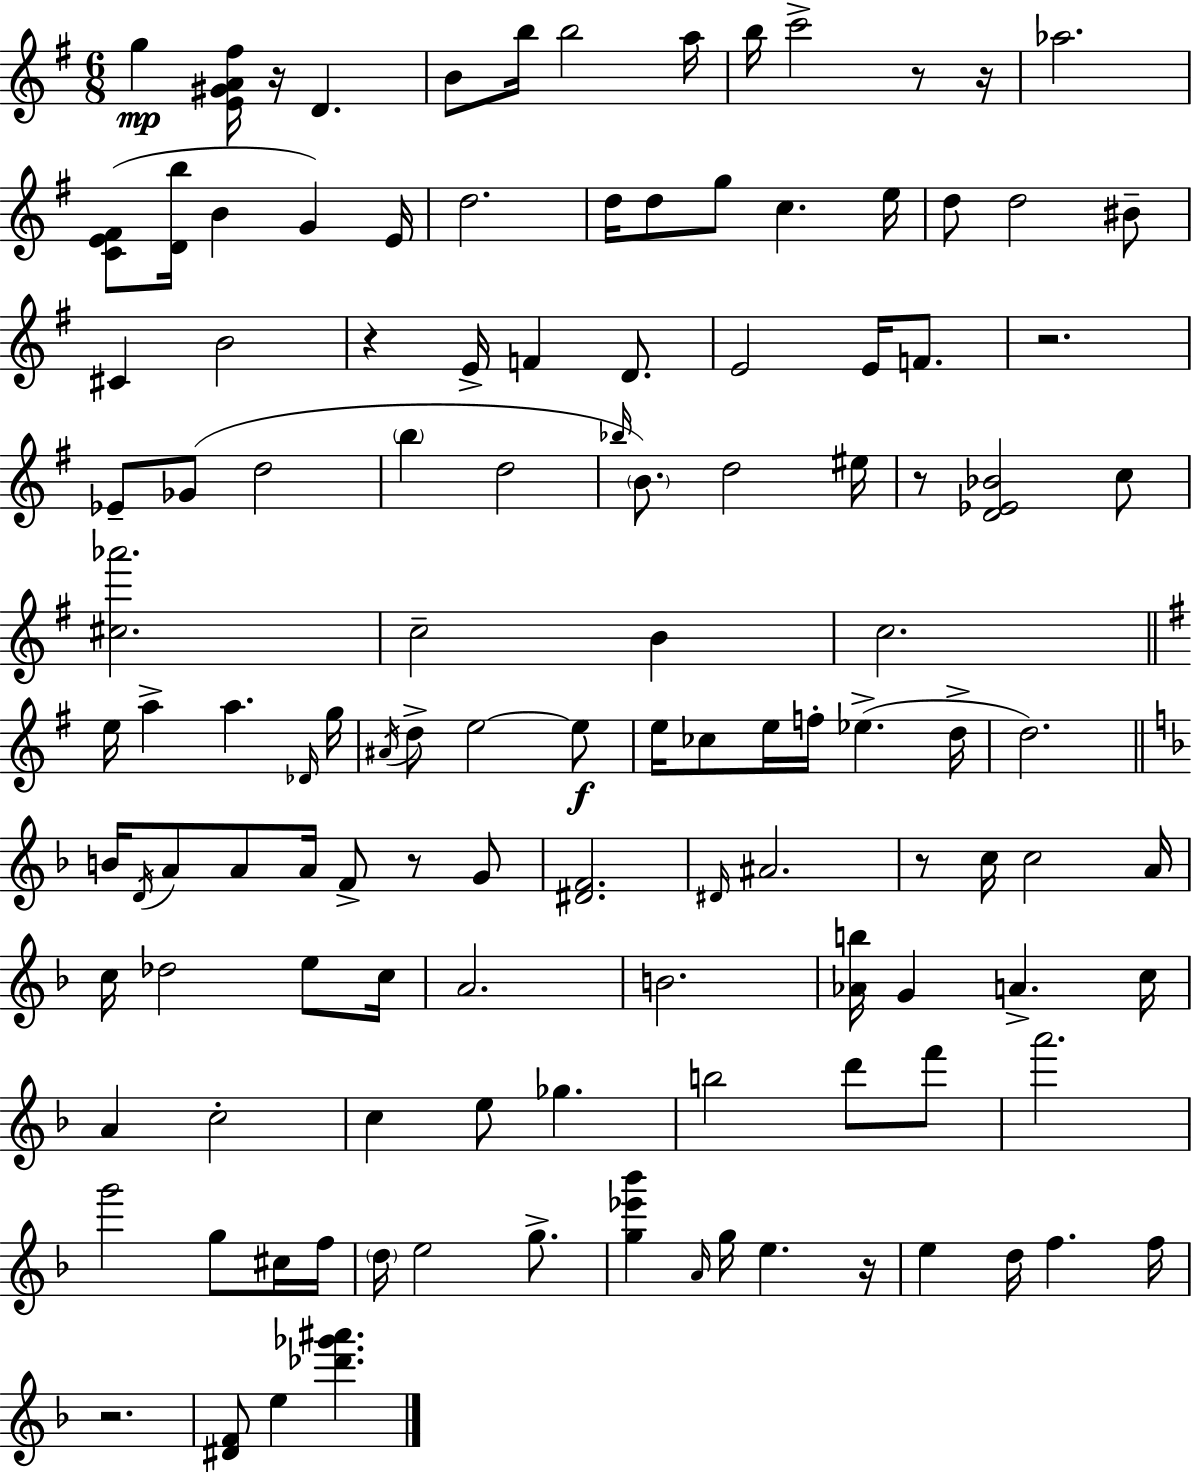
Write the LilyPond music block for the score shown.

{
  \clef treble
  \numericTimeSignature
  \time 6/8
  \key e \minor
  g''4\mp <e' gis' a' fis''>16 r16 d'4. | b'8 b''16 b''2 a''16 | b''16 c'''2-> r8 r16 | aes''2. | \break <c' e' fis'>8( <d' b''>16 b'4 g'4) e'16 | d''2. | d''16 d''8 g''8 c''4. e''16 | d''8 d''2 bis'8-- | \break cis'4 b'2 | r4 e'16-> f'4 d'8. | e'2 e'16 f'8. | r2. | \break ees'8-- ges'8( d''2 | \parenthesize b''4 d''2 | \grace { bes''16 } \parenthesize b'8.) d''2 eis''16 | r8 <d' ees' bes'>2 c''8 | \break <cis'' aes'''>2. | c''2-- b'4 | c''2. | \bar "||" \break \key e \minor e''16 a''4-> a''4. \grace { des'16 } g''16 | \acciaccatura { ais'16 } d''8-> e''2~ e''8\f | e''16 ces''8 e''16 f''16-. ees''4.->( d''16-> | d''2.) | \break \bar "||" \break \key d \minor b'16 \acciaccatura { d'16 } a'8 a'8 a'16 f'8-> r8 g'8 | <dis' f'>2. | \grace { dis'16 } ais'2. | r8 c''16 c''2 a'16 | \break c''16 des''2 e''8 c''16 | a'2. | b'2. | <aes' b''>16 g'4 a'4.-> c''16 | \break a'4 c''2-. | c''4 e''8 ges''4. | b''2 d'''8 f'''8 | a'''2. | \break g'''2 g''8 cis''16 f''16 | \parenthesize d''16 e''2 g''8.-> | <g'' ees''' bes'''>4 \grace { a'16 } g''16 e''4. r16 | e''4 d''16 f''4. f''16 | \break r2. | <dis' f'>8 e''4 <des''' ges''' ais'''>4. | \bar "|."
}